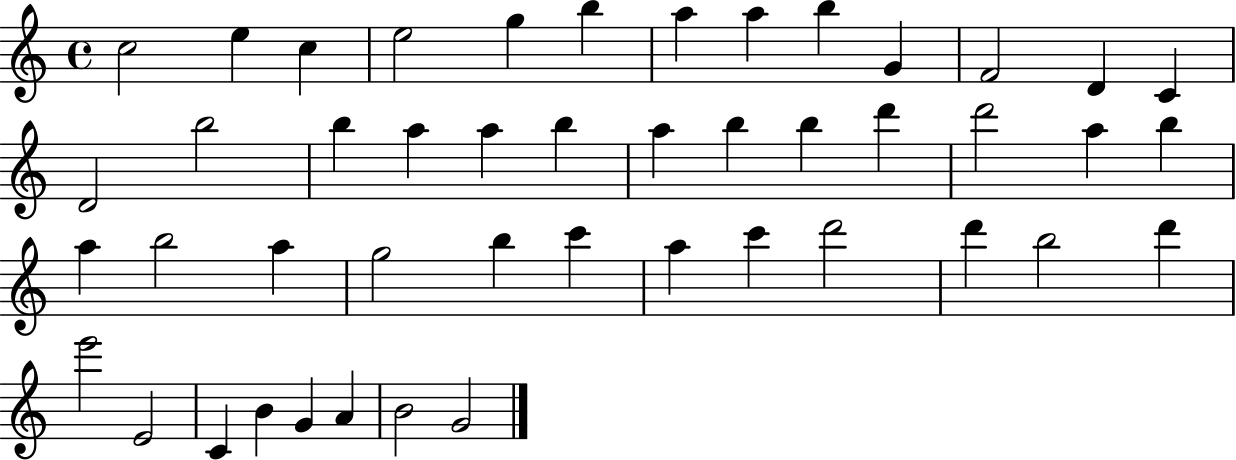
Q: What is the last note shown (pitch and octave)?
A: G4